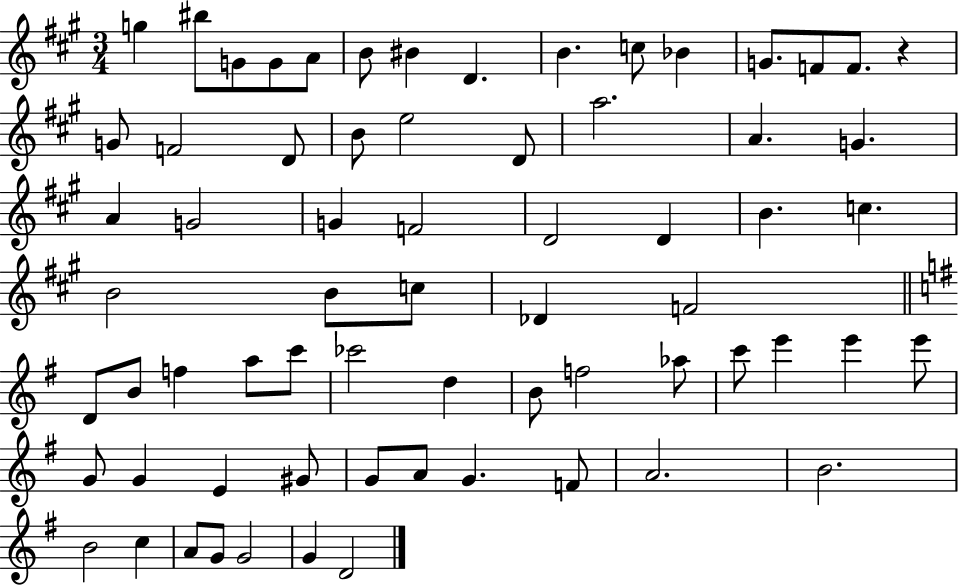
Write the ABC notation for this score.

X:1
T:
M:3/4
L:1/8
K:A
=g2 ^b =G =G A | B ^B2 D3 | B3 =c _B2 | =G3/2 =F =F3/2 z2 |
=G =F4 D | B e4 D | a6 | A3 =G3 |
A2 =G4 | =G2 =F4 | D4 D2 | B3 =c3 |
B4 B =c | _D2 =F4 ||
K:G
D B =f2 a c' | _c'4 d2 | B =f4 _a | c' e'2 e'2 e' |
G G2 E2 ^G | G A G3 =F | A6 | B6 |
B4 c2 | A G G4 | G2 D4 |]